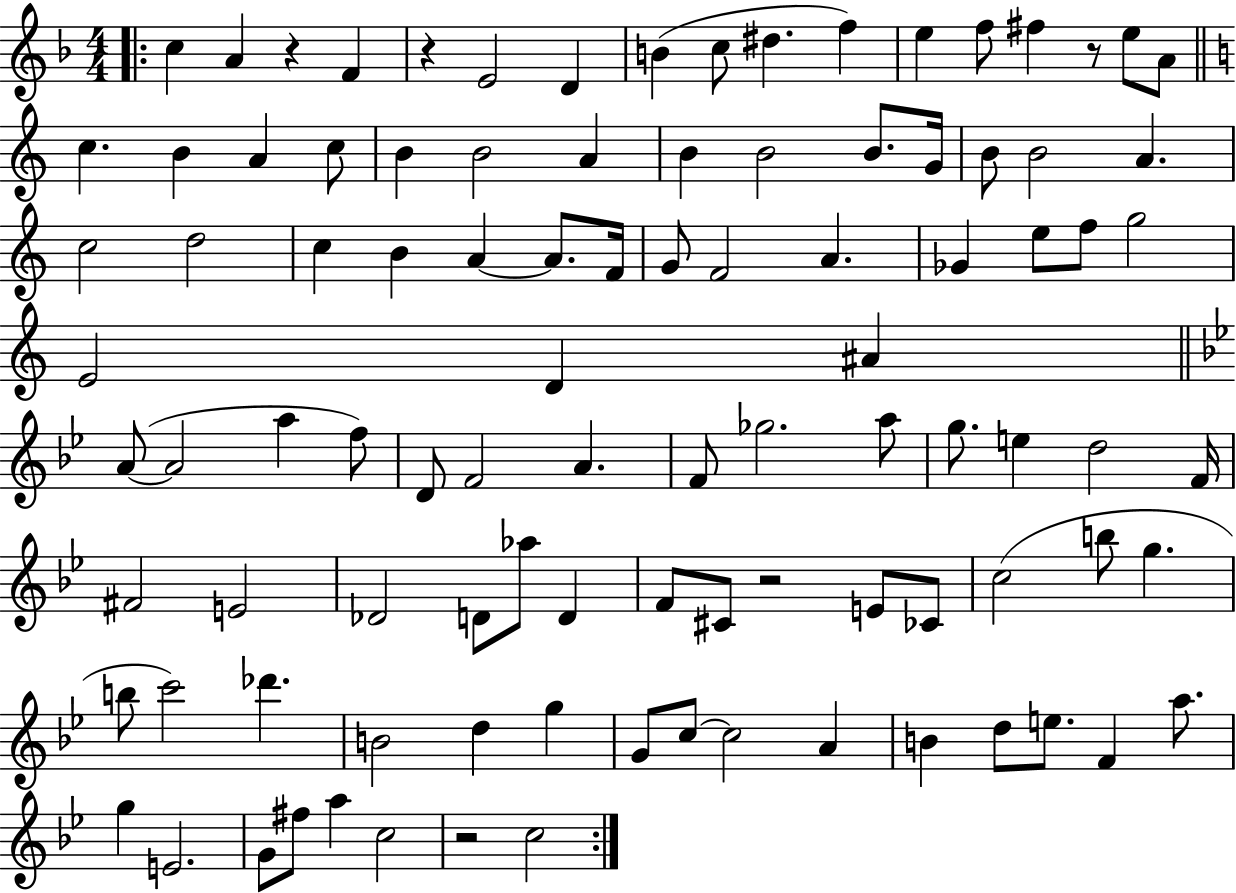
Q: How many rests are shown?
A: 5